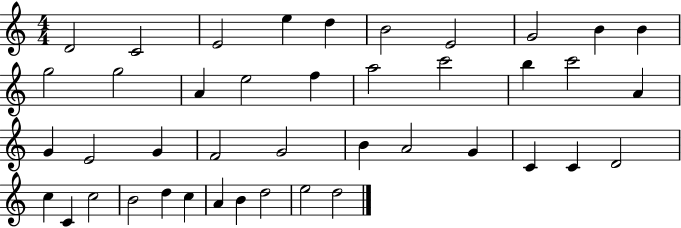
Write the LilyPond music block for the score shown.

{
  \clef treble
  \numericTimeSignature
  \time 4/4
  \key c \major
  d'2 c'2 | e'2 e''4 d''4 | b'2 e'2 | g'2 b'4 b'4 | \break g''2 g''2 | a'4 e''2 f''4 | a''2 c'''2 | b''4 c'''2 a'4 | \break g'4 e'2 g'4 | f'2 g'2 | b'4 a'2 g'4 | c'4 c'4 d'2 | \break c''4 c'4 c''2 | b'2 d''4 c''4 | a'4 b'4 d''2 | e''2 d''2 | \break \bar "|."
}